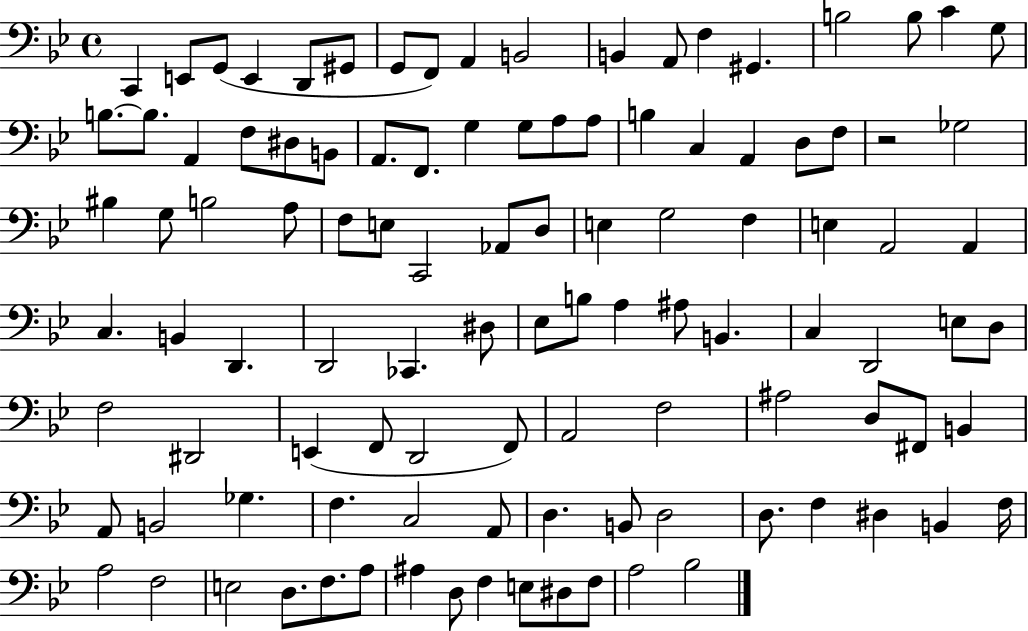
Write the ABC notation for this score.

X:1
T:
M:C
L:1/8
K:Bb clef=bass
C,,2 =E,, (G,, =E,,2 D,, ^G,, | G,, F,,) A,,2 =B,,4 | =B,,2 A,, F,2 ^G,,3 | =B,4 =B, C2 G, |
=B,3/2- =B,3/2 A,,2 F, ^D, =B,, | A,,3/2 F,,3/2 G,2 G, A, A, | =B,2 C,2 A,,2 D, F, | z4 _G,4 |
^B,2 G, =B,4 A, | F, =E, C,,4 _A,, D, | =E,2 G,4 F,2 | =E,2 A,,4 A,,2 |
C,3 =B,,2 D,,3 | D,,4 _C,,3 ^D, | E, =B, A,2 ^A, =B,,3 | C,2 D,,4 =E, D, |
F,4 ^D,,4 | (=E,,2 F,, D,,4 F,,) | A,,4 F,4 | ^A,4 D, ^F,, =B,,2 |
A,, =B,,4 _G,3 | F,3 C,4 A,, | D,3 =B,, D,4 | D,3/2 F,2 ^D,2 =B,,2 F,/2 |
A,4 F,4 | =E,4 D,3/2 F,3/2 A, | ^A,2 D, F,2 =E, ^D, F, | A,4 B,4 |]